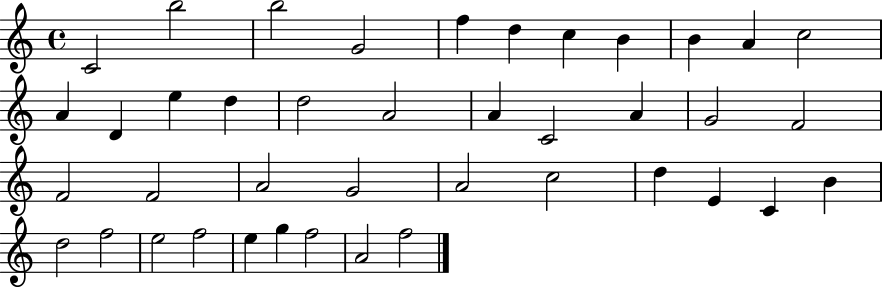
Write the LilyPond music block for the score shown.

{
  \clef treble
  \time 4/4
  \defaultTimeSignature
  \key c \major
  c'2 b''2 | b''2 g'2 | f''4 d''4 c''4 b'4 | b'4 a'4 c''2 | \break a'4 d'4 e''4 d''4 | d''2 a'2 | a'4 c'2 a'4 | g'2 f'2 | \break f'2 f'2 | a'2 g'2 | a'2 c''2 | d''4 e'4 c'4 b'4 | \break d''2 f''2 | e''2 f''2 | e''4 g''4 f''2 | a'2 f''2 | \break \bar "|."
}